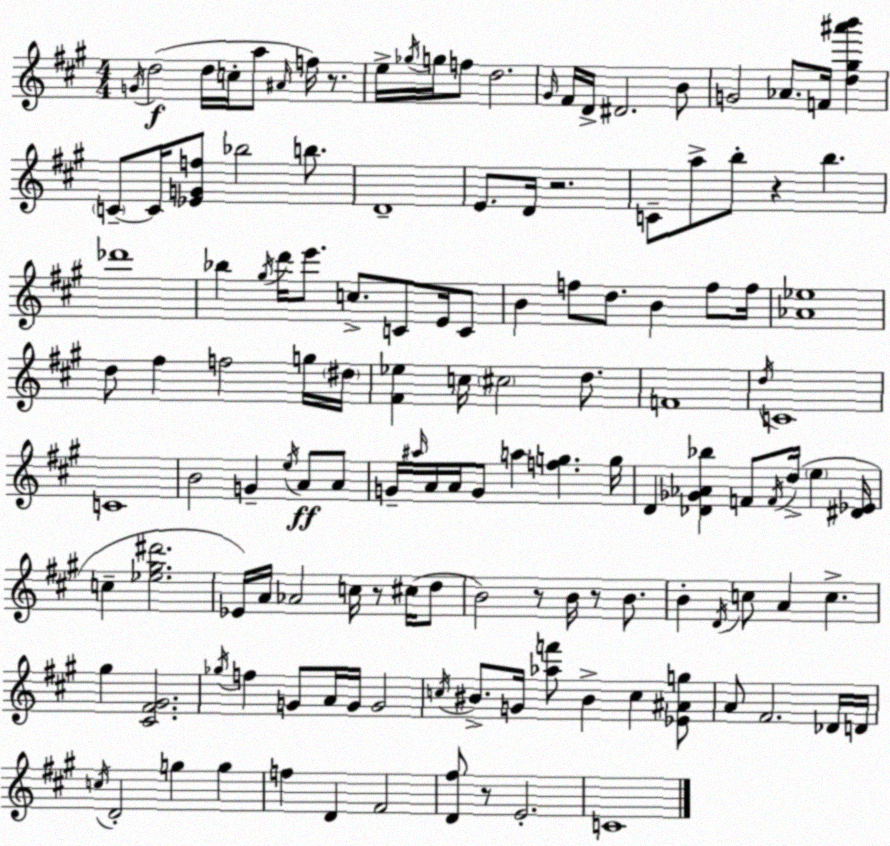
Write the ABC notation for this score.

X:1
T:
M:4/4
L:1/8
K:A
{/=G/2} (!f!d4 d/2 .=c/2 a {^A/2} =f/2) z3/2 | !accent!e/2 {/_g/2} =g/2 =f d6 | {G/2} F/2 !accent!D/2 ^D6 B | =G4 _A3/2 =F/2 [d^g^a'b']2 |
!tenuto!=C- =C/2 [_E=G=f] _b4 =b3/2 | !tenuto!D8 | E3/2 D/2 z6 | !tenuto!=C !accent!a .b z2 b3 |
_d'8 | _b2 {/g/2} d'/2 e'3/2 !accent!=c3/2 =C E/2 =C | B2 =f d3/2 B2 =f =f/2 | [_A_e]8 |
d f2 =f4 =g/2 ^d/2 | [F_e]2 =c/2 ^c4 d3/2 | =F8 | {/d/2} =C8 |
=C8 | B4 !tenuto!=G2 {/e/2} !ff!A A | !tenuto!=G/2 {^a/2} =A/2 =A/2 =G =a2 [=f=g]3 =g/2 | D2 [_D_G_A_b]2 =F {/=F/2} (!accent!=d/2 e2 [^D_E]/2 |
!tenuto!=c2 [_eg^d']6 | _E/2) A/2 _A4 =c/2 z (^c/2 d | B4) z B/2 z B3/2 | .B2 {/D/2} =c A2 !accent!=c3 |
g2 [CFG]6 | {/_g/2} =f2 =G A/2 =G/2 =G4 | {/=c/2} !accent!^B3/2 =G/2 [_a=f'] !accent!^B2 =c2 [_E^A=g] | A F6 _D/2 =D/2 |
{/=c/2} .D4 =g2 =g2 | =f2 D2 ^F4 | [Df] z .E6 | =C8 |]